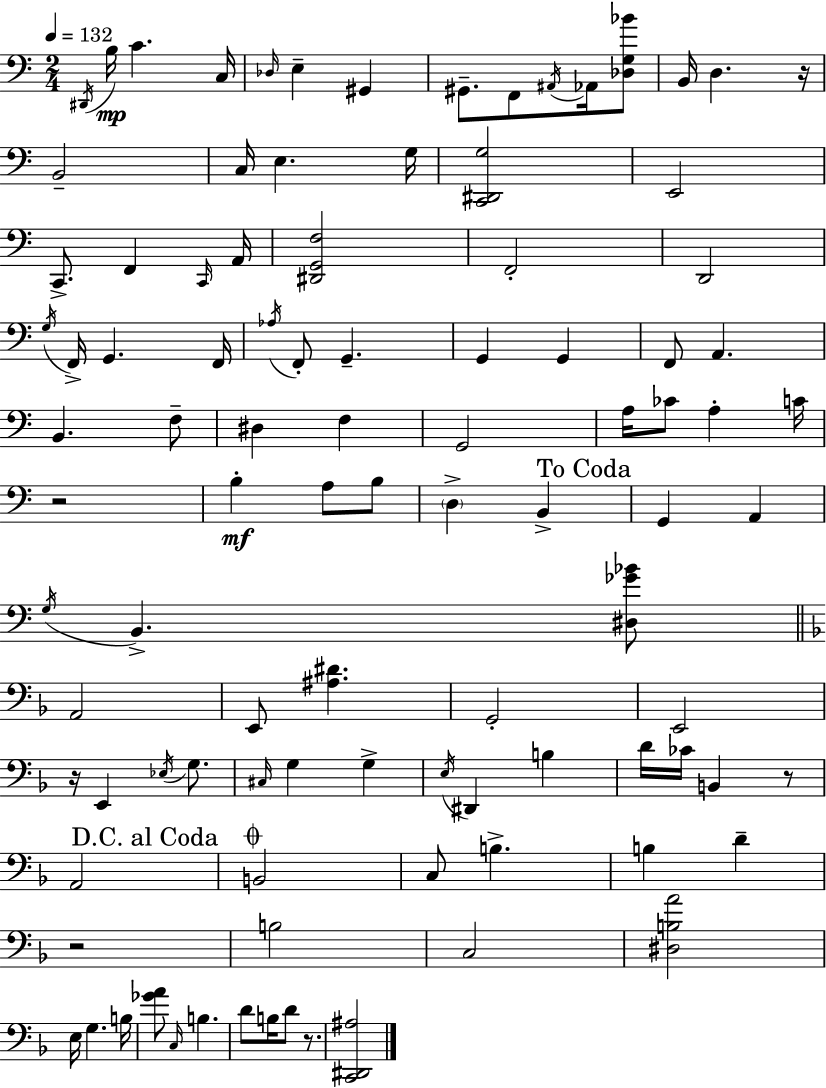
{
  \clef bass
  \numericTimeSignature
  \time 2/4
  \key a \minor
  \tempo 4 = 132
  \acciaccatura { dis,16 }\mp b16 c'4. c16 | \grace { des16 } e4-- gis,4 | gis,8.-- f,8 \acciaccatura { ais,16 } aes,16 <des g bes'>8 | b,16 d4. r16 | \break b,2-- | c16 e4. g16 | <c, dis, g>2 | e,2 | \break c,8.-> f,4 \grace { c,16 } a,16 | <dis, g, f>2 | f,2-. | d,2 | \break \acciaccatura { g16 } f,16-> g,4. f,16 | \acciaccatura { aes16 } f,8-. g,4.-- | g,4 g,4 | f,8 a,4. | \break b,4. f8-- | dis4 f4 | g,2 | a16 ces'8 a4-. c'16 | \break r2 | b4-.\mf a8 b8 | \parenthesize d4-> b,4-> | \once \override Score.RehearsalMark.break-visibility = #begin-of-line-invisible \once \override Score.RehearsalMark.self-alignment-X = #RIGHT \mark "To Coda" g,4 a,4 | \break \acciaccatura { g16 } b,4.-> <dis ges' bes'>8 | \bar "||" \break \key f \major a,2 | e,8 <ais dis'>4. | g,2-. | e,2 | \break r16 e,4 \acciaccatura { ees16 } g8. | \grace { cis16 } g4 g4-> | \acciaccatura { e16 } dis,4 b4 | d'16 ces'16 b,4 r8 | \break a,2 | \once \override Score.RehearsalMark.break-visibility = #begin-of-line-invisible \once \override Score.RehearsalMark.self-alignment-X = #RIGHT \mark "D.C. al Coda" <>^\markup { \musicglyph "scripts.coda" } b,2 | c8 b4.-> | b4 d'4-- | \break r2 | b2 | c2 | <dis b a'>2 | \break e16 g4. b16 | <ges' a'>8 \grace { c16 } b4. | d'8 b16 d'8 r8. | <c, dis, ais>2 | \break \bar "|."
}